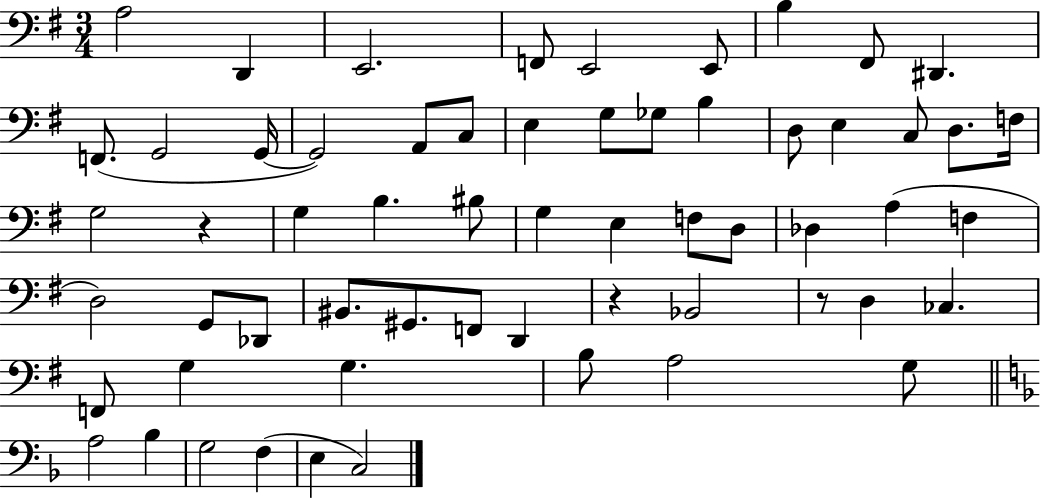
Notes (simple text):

A3/h D2/q E2/h. F2/e E2/h E2/e B3/q F#2/e D#2/q. F2/e. G2/h G2/s G2/h A2/e C3/e E3/q G3/e Gb3/e B3/q D3/e E3/q C3/e D3/e. F3/s G3/h R/q G3/q B3/q. B#3/e G3/q E3/q F3/e D3/e Db3/q A3/q F3/q D3/h G2/e Db2/e B#2/e. G#2/e. F2/e D2/q R/q Bb2/h R/e D3/q Cb3/q. F2/e G3/q G3/q. B3/e A3/h G3/e A3/h Bb3/q G3/h F3/q E3/q C3/h